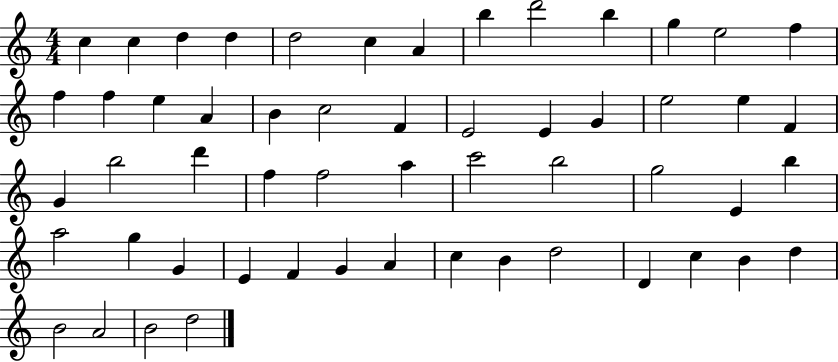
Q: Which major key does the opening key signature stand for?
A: C major